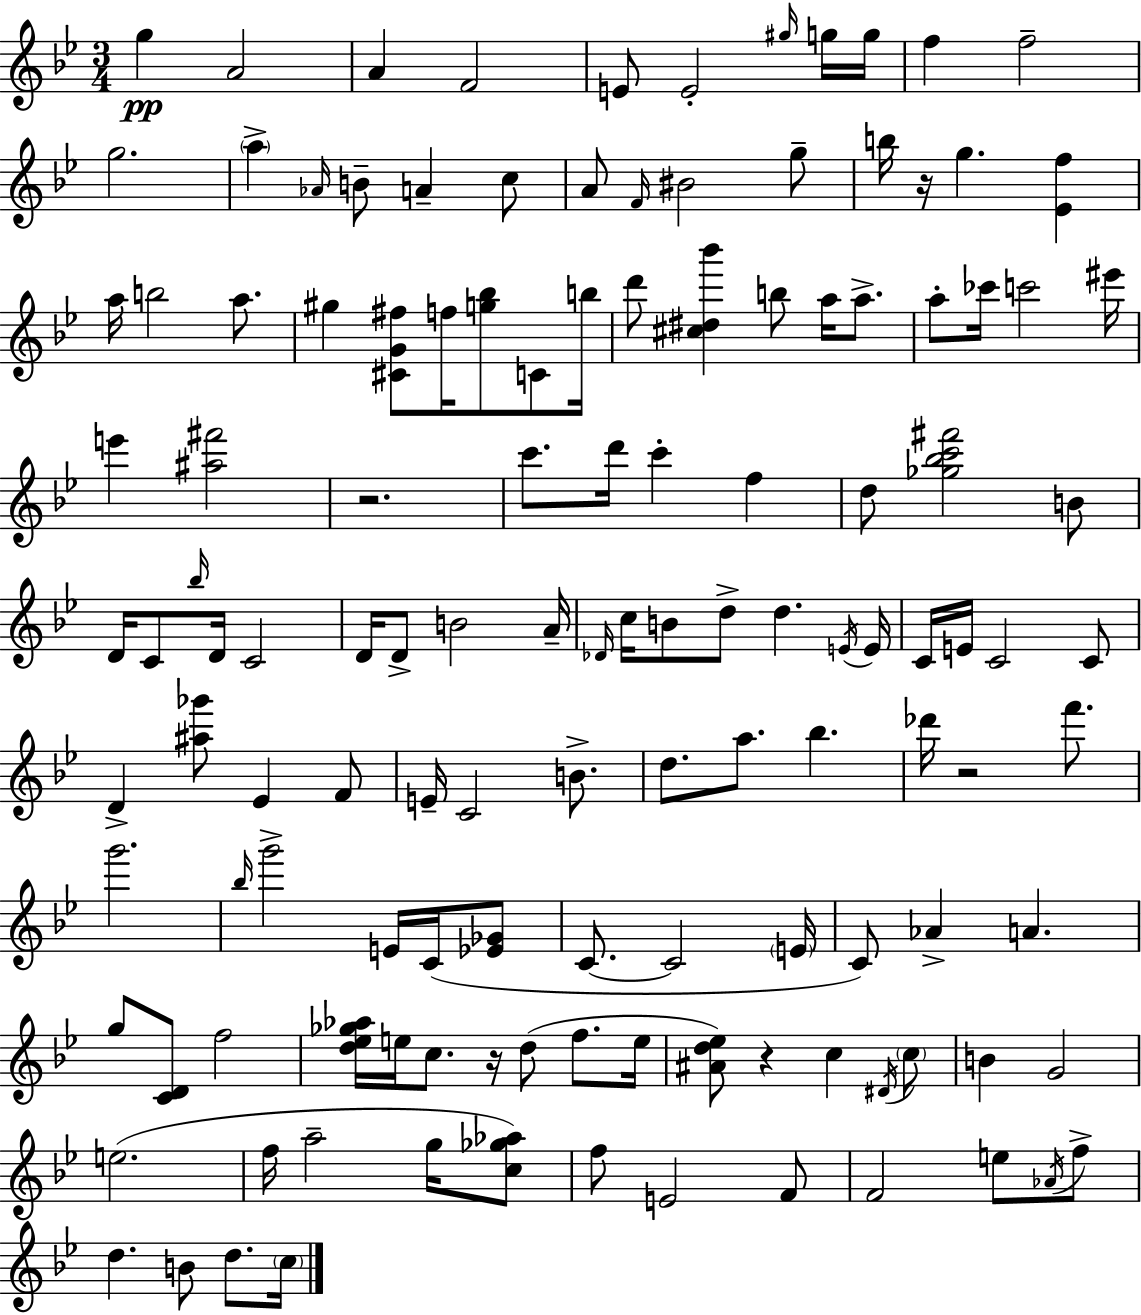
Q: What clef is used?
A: treble